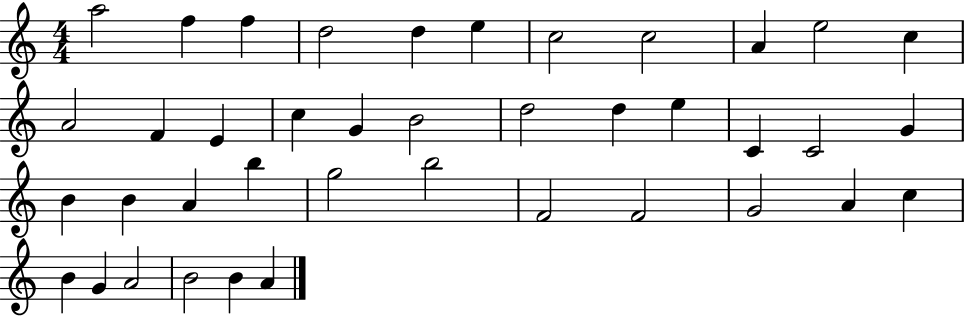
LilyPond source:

{
  \clef treble
  \numericTimeSignature
  \time 4/4
  \key c \major
  a''2 f''4 f''4 | d''2 d''4 e''4 | c''2 c''2 | a'4 e''2 c''4 | \break a'2 f'4 e'4 | c''4 g'4 b'2 | d''2 d''4 e''4 | c'4 c'2 g'4 | \break b'4 b'4 a'4 b''4 | g''2 b''2 | f'2 f'2 | g'2 a'4 c''4 | \break b'4 g'4 a'2 | b'2 b'4 a'4 | \bar "|."
}